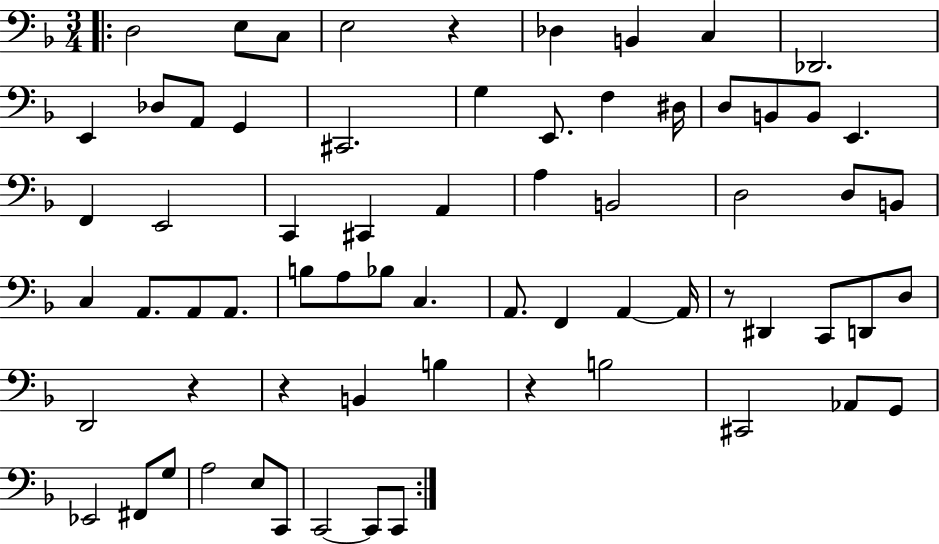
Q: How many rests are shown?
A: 5